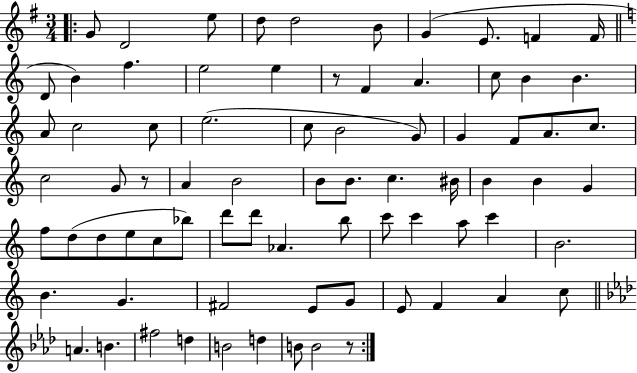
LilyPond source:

{
  \clef treble
  \numericTimeSignature
  \time 3/4
  \key g \major
  \repeat volta 2 { \bar ".|:" g'8 d'2 e''8 | d''8 d''2 b'8 | g'4( e'8. f'4 f'16 | \bar "||" \break \key c \major d'8 b'4) f''4. | e''2 e''4 | r8 f'4 a'4. | c''8 b'4 b'4. | \break a'8 c''2 c''8 | e''2.( | c''8 b'2 g'8) | g'4 f'8 a'8. c''8. | \break c''2 g'8 r8 | a'4 b'2 | b'8 b'8. c''4. bis'16 | b'4 b'4 g'4 | \break f''8 d''8( d''8 e''8 c''8 bes''8) | d'''8 d'''8 aes'4. b''8 | c'''8 c'''4 a''8 c'''4 | b'2. | \break b'4. g'4. | fis'2 e'8 g'8 | e'8 f'4 a'4 c''8 | \bar "||" \break \key aes \major a'4. b'4. | fis''2 d''4 | b'2 d''4 | b'8 b'2 r8 | \break }
}